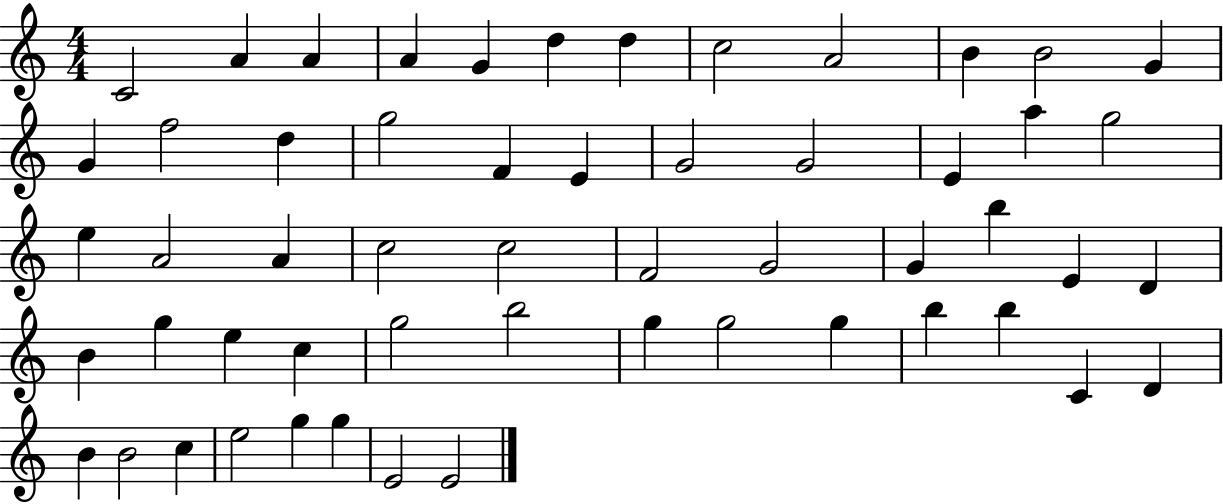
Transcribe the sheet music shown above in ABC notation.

X:1
T:
M:4/4
L:1/8
K:C
C4 A2 A2 | A2 G2 d2 d2 | c4 A4 | B2 B4 G2 |
G2 f4 d2 | g4 F2 E2 | G4 G4 | E2 a2 g4 |
e2 A4 A2 | c4 c4 | F4 G4 | G2 b2 E2 D2 |
B2 g2 e2 c2 | g4 b4 | g2 g4 g2 | b2 b2 C2 D2 |
B2 B4 c2 | e4 g2 g2 | E4 E4 |]